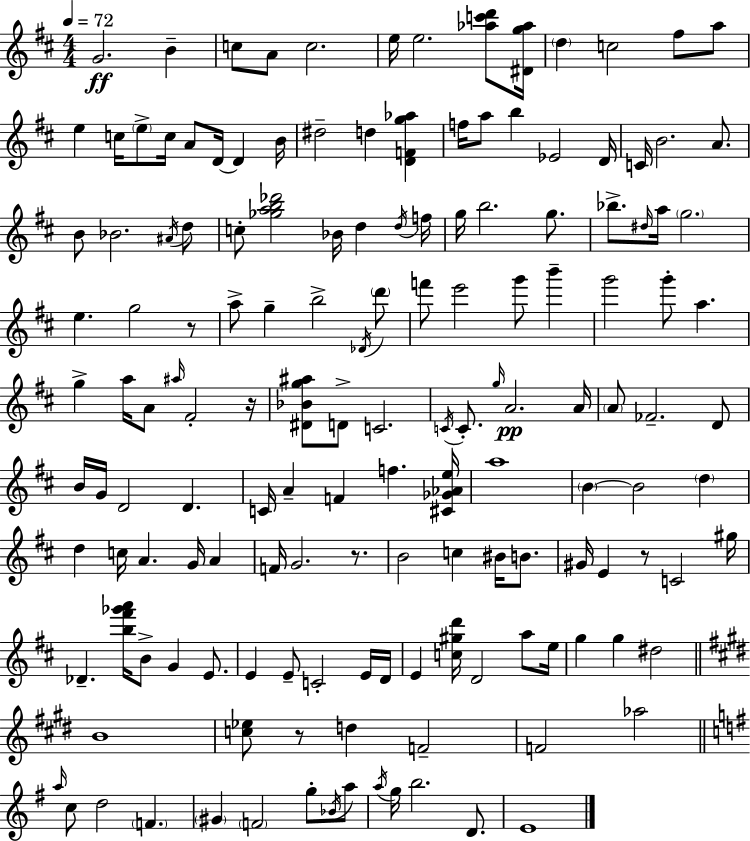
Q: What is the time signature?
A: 4/4